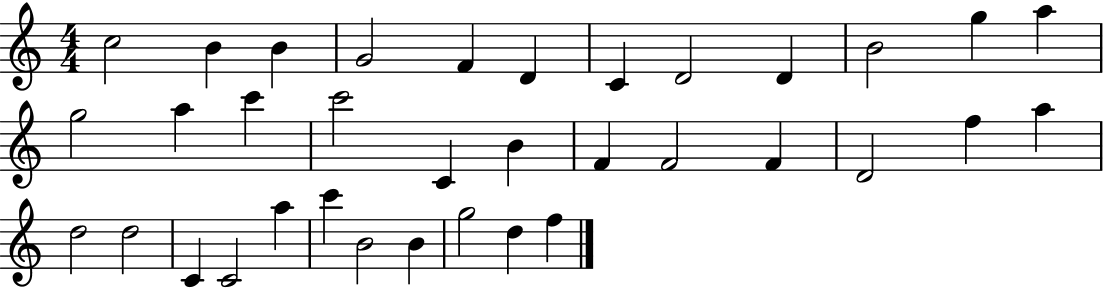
C5/h B4/q B4/q G4/h F4/q D4/q C4/q D4/h D4/q B4/h G5/q A5/q G5/h A5/q C6/q C6/h C4/q B4/q F4/q F4/h F4/q D4/h F5/q A5/q D5/h D5/h C4/q C4/h A5/q C6/q B4/h B4/q G5/h D5/q F5/q